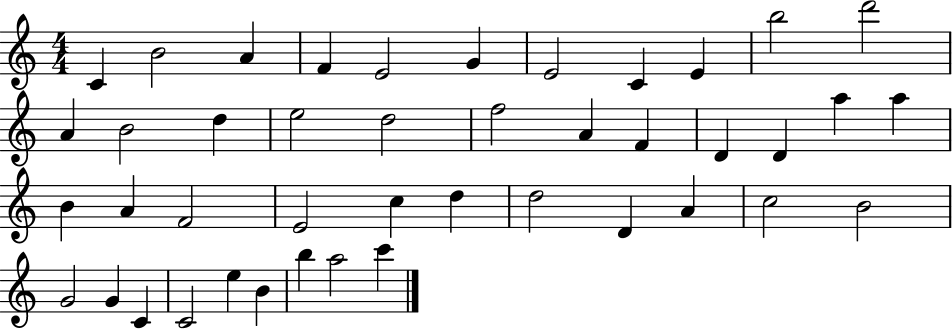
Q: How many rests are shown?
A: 0